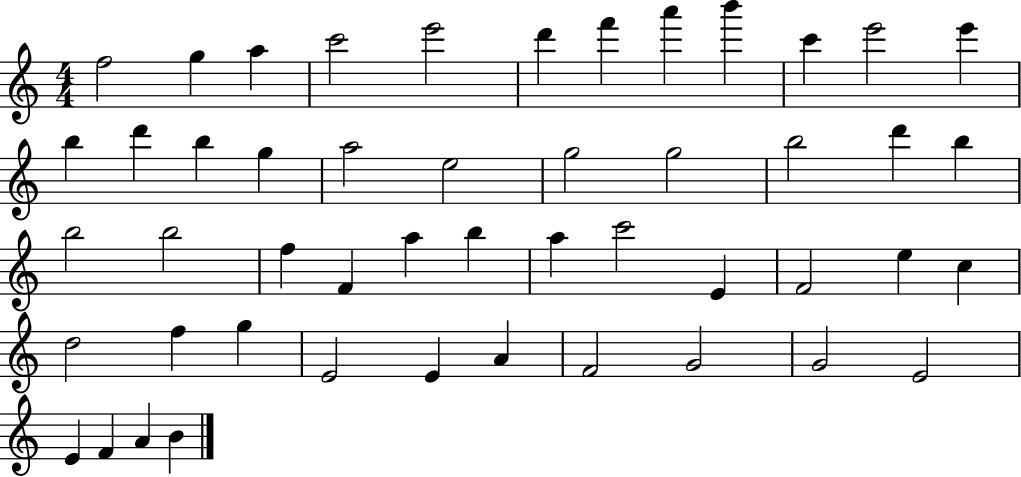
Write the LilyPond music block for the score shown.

{
  \clef treble
  \numericTimeSignature
  \time 4/4
  \key c \major
  f''2 g''4 a''4 | c'''2 e'''2 | d'''4 f'''4 a'''4 b'''4 | c'''4 e'''2 e'''4 | \break b''4 d'''4 b''4 g''4 | a''2 e''2 | g''2 g''2 | b''2 d'''4 b''4 | \break b''2 b''2 | f''4 f'4 a''4 b''4 | a''4 c'''2 e'4 | f'2 e''4 c''4 | \break d''2 f''4 g''4 | e'2 e'4 a'4 | f'2 g'2 | g'2 e'2 | \break e'4 f'4 a'4 b'4 | \bar "|."
}